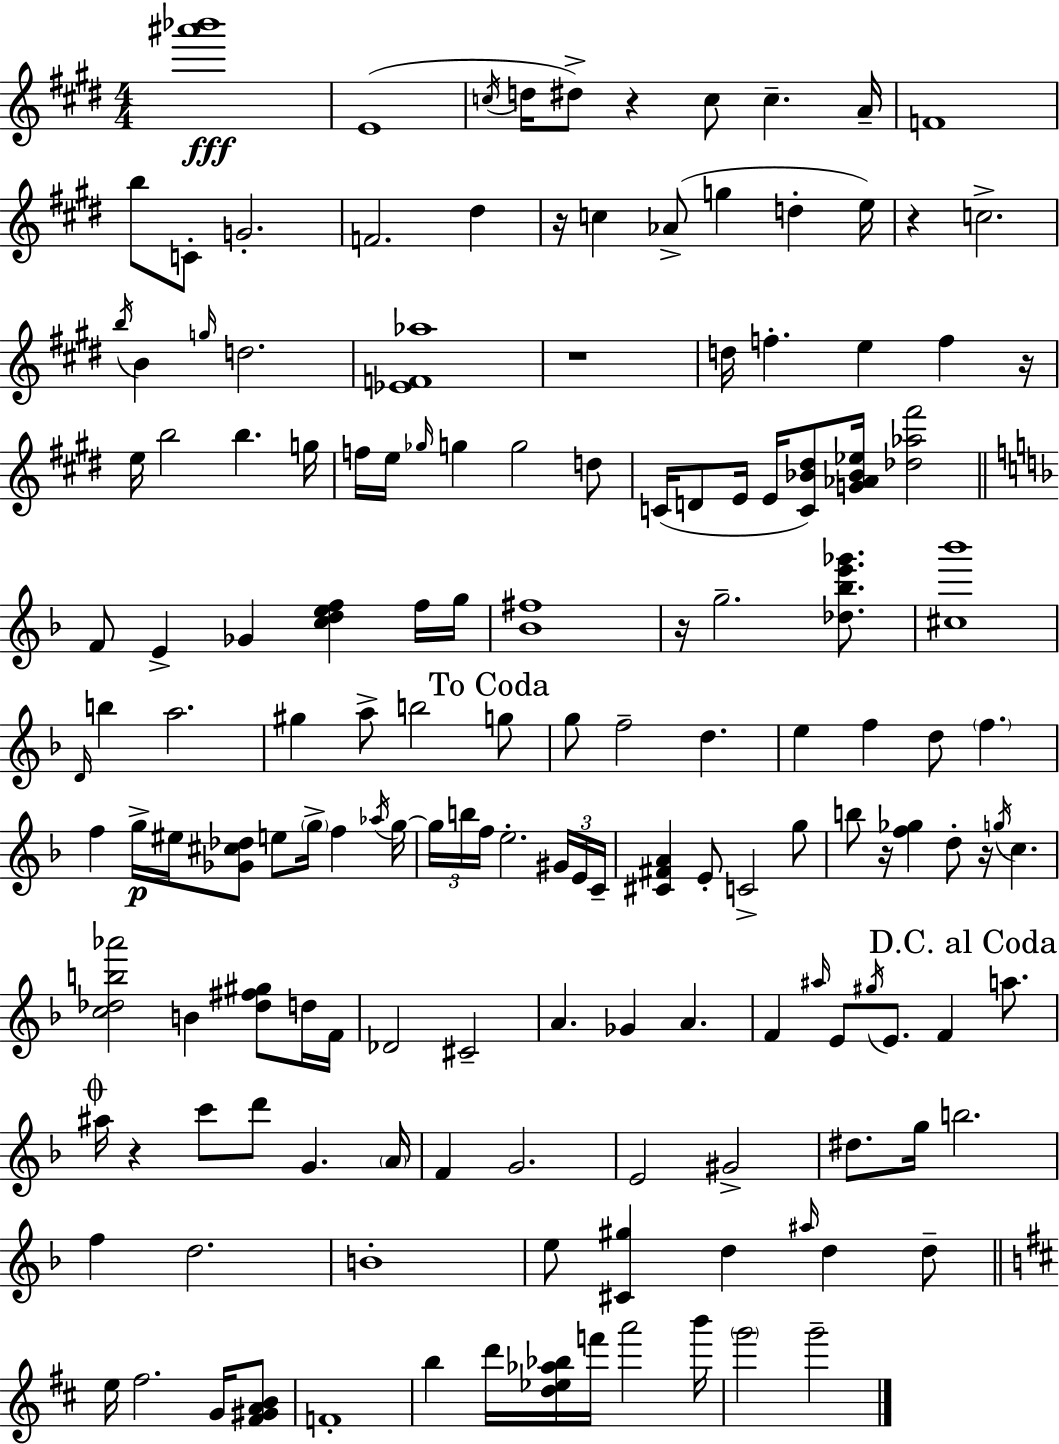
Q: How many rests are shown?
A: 9